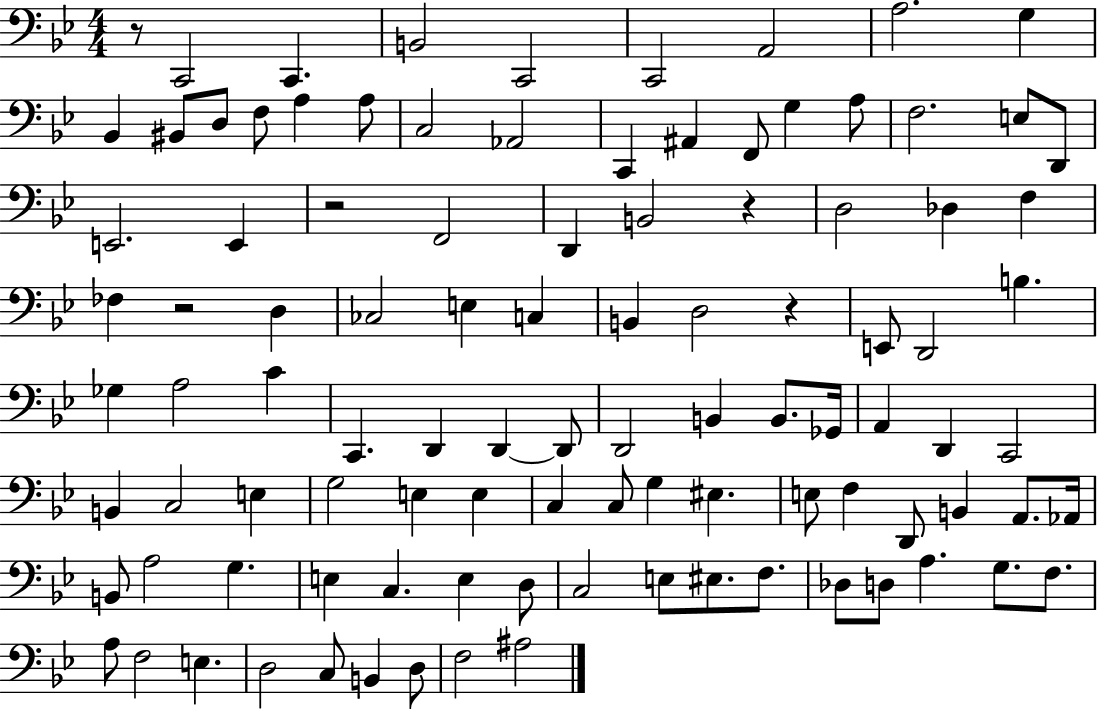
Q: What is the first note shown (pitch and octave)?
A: C2